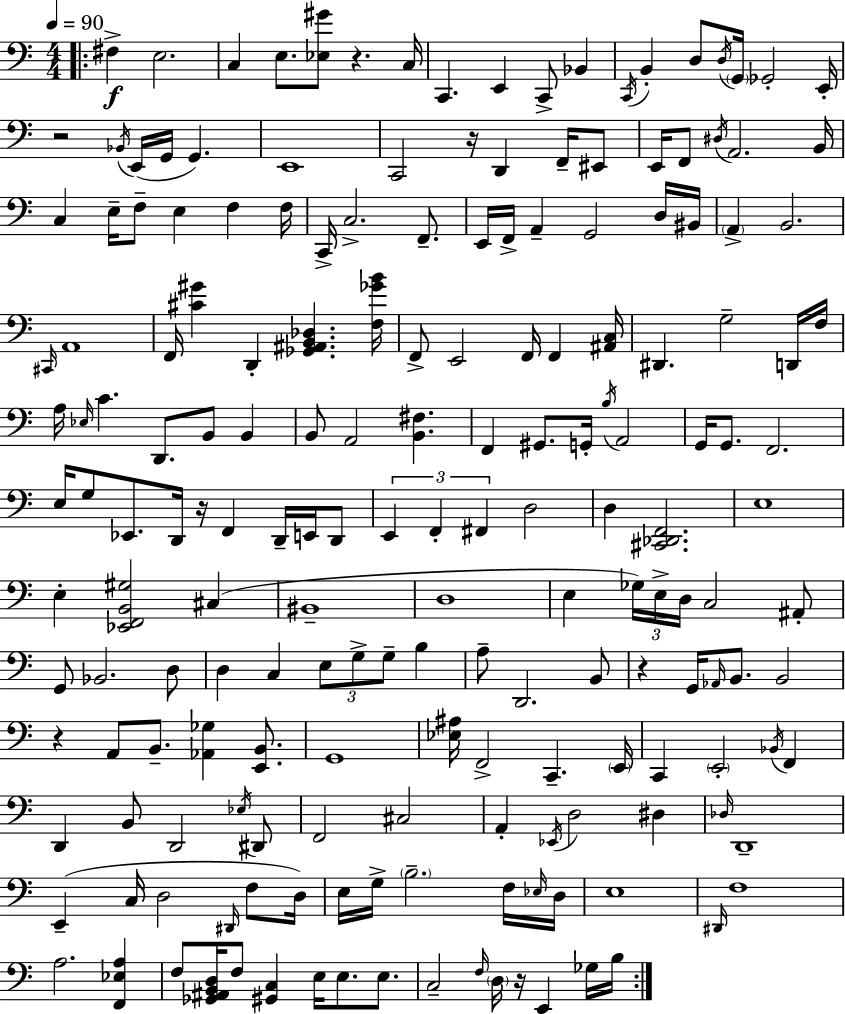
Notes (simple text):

F#3/q E3/h. C3/q E3/e. [Eb3,G#4]/e R/q. C3/s C2/q. E2/q C2/e Bb2/q {C2/s} B2/q D3/e {D3/s} G2/s Gb2/h E2/s R/h {Bb2/s} E2/s G2/s G2/q. E2/w C2/h R/s D2/q F2/s E#2/e E2/s F2/e {D#3/s} A2/h. B2/s C3/q E3/s F3/e E3/q F3/q F3/s C2/s C3/h. F2/e. E2/s F2/s A2/q G2/h D3/s B#2/s A2/q B2/h. {C#2/s} A2/w F2/s [C#4,G#4]/q D2/q [Gb2,A#2,B2,Db3]/q. [F3,Gb4,B4]/s F2/e E2/h F2/s F2/q [A#2,C3]/s D#2/q. G3/h D2/s F3/s A3/s {Eb3/s} C4/q. D2/e. B2/e B2/q B2/e A2/h [B2,F#3]/q. F2/q G#2/e. G2/s {B3/s} A2/h G2/s G2/e. F2/h. E3/s G3/e Eb2/e. D2/s R/s F2/q D2/s E2/s D2/e 3(E2/q F2/q F#2/q) D3/h D3/q [C#2,Db2,F2]/h. E3/w E3/q [Eb2,F2,B2,G#3]/h C#3/q B#2/w D3/w E3/q 3(Gb3/s E3/s D3/s) C3/h A#2/e G2/e Bb2/h. D3/e D3/q C3/q 3(E3/e G3/e G3/e) B3/q A3/e D2/h. B2/e R/q G2/s {Ab2/s} B2/e. B2/h R/q A2/e B2/e. [Ab2,Gb3]/q [E2,B2]/e. G2/w [Eb3,A#3]/s F2/h C2/q. E2/s C2/q E2/h {Bb2/s} F2/q D2/q B2/e D2/h {Eb3/s} D#2/e F2/h C#3/h A2/q {Eb2/s} D3/h D#3/q {Db3/s} D2/w E2/q C3/s D3/h {D#2/s} F3/e D3/s E3/s G3/s B3/h. F3/s {Eb3/s} D3/s E3/w {D#2/s} F3/w A3/h. [F2,Eb3,A3]/q F3/e [Gb2,A#2,B2,D3]/s F3/e [G#2,C3]/q E3/s E3/e. E3/e. C3/h {F3/s} D3/s R/s E2/q Gb3/s B3/s